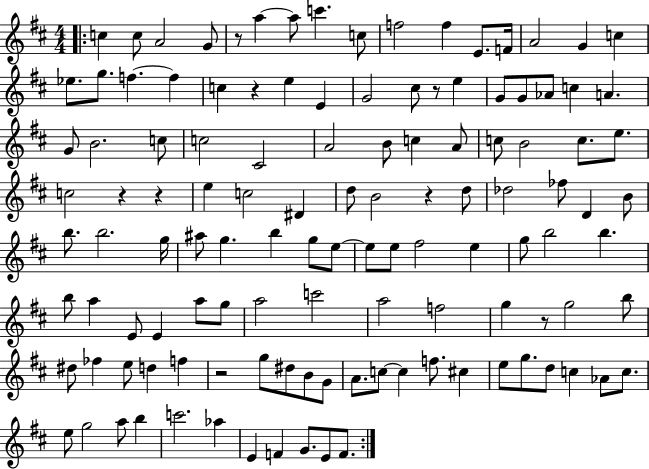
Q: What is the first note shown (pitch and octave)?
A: C5